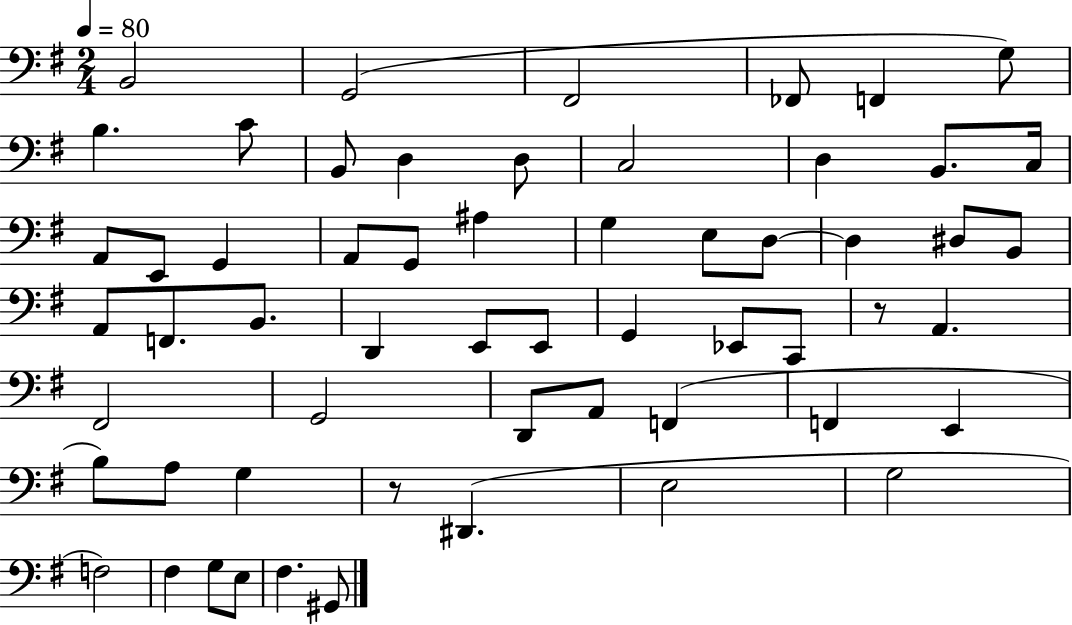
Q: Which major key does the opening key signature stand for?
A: G major